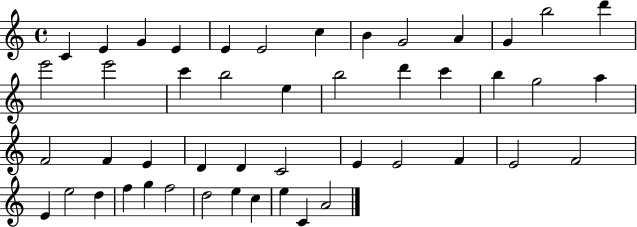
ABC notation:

X:1
T:
M:C
L:1/8
K:C
C2 E2 G2 E2 | E2 E4 c2 | B2 G4 A2 | G2 b4 d'2 |
e'4 e'4 | c'2 b4 e2 | b4 d'2 c'2 | b2 g4 a2 |
F4 F2 E2 | D2 D2 C4 | E2 E4 F2 | E4 F4 |
E2 e4 d2 | f2 g2 f4 | d4 e2 c2 | e2 C2 A4 |]